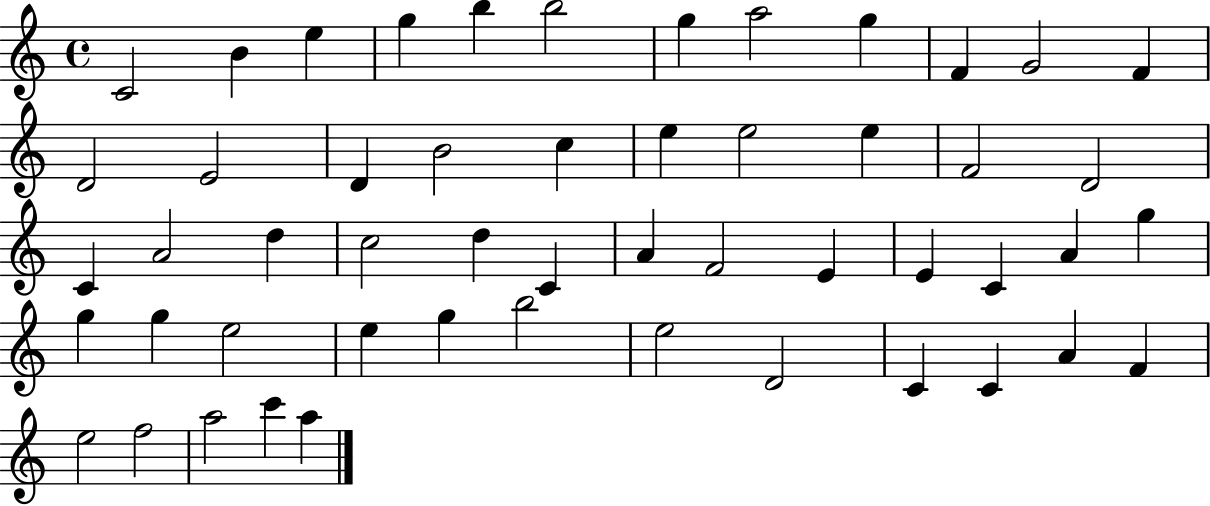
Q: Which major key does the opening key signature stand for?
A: C major